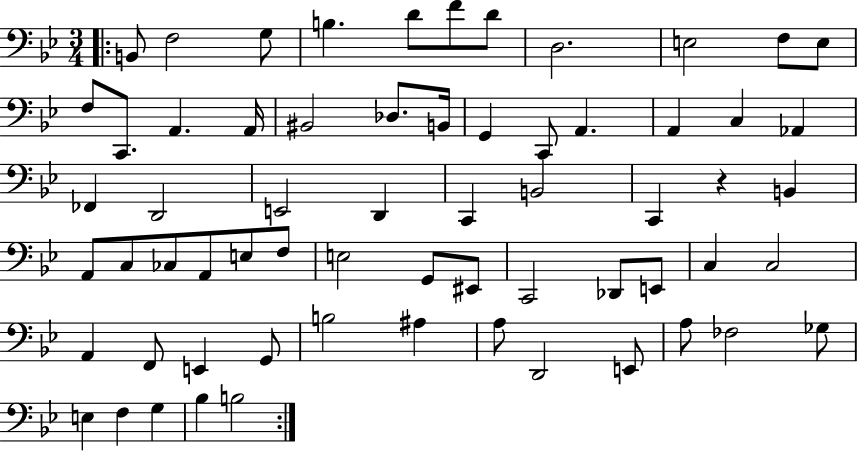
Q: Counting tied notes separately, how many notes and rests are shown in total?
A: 64